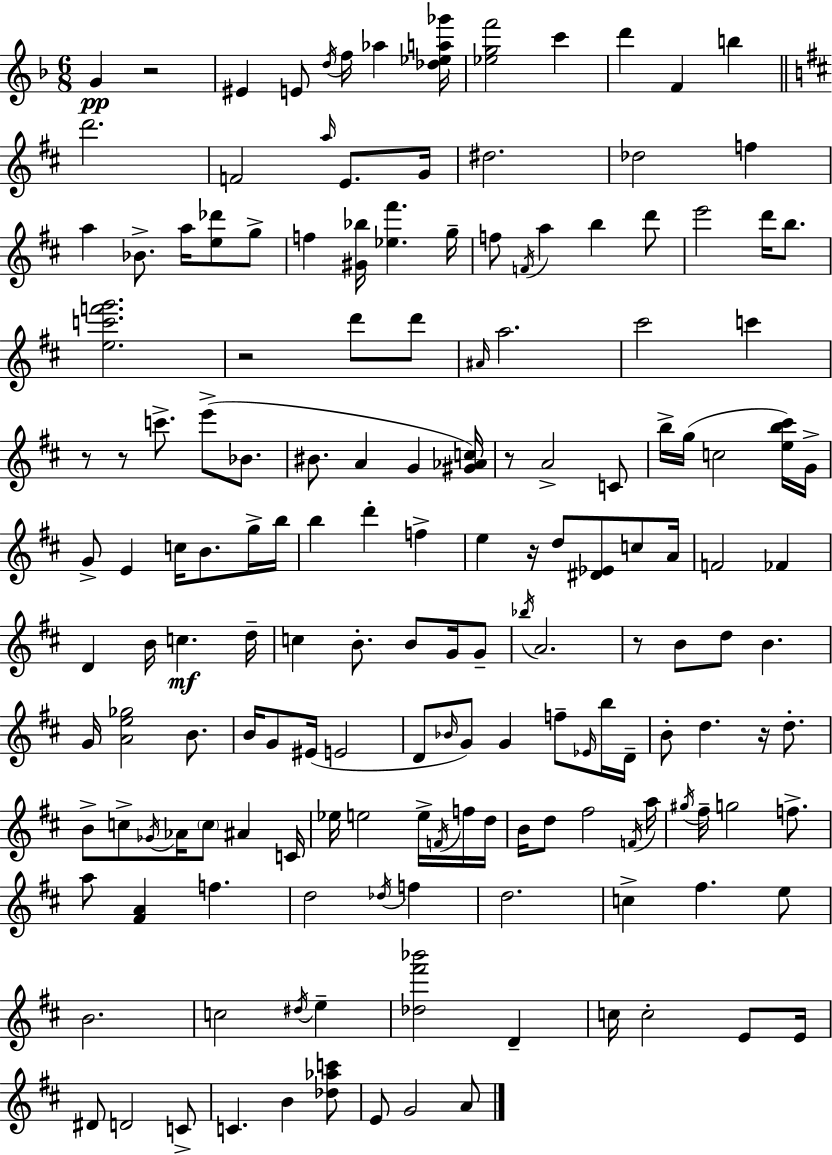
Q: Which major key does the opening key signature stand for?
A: F major